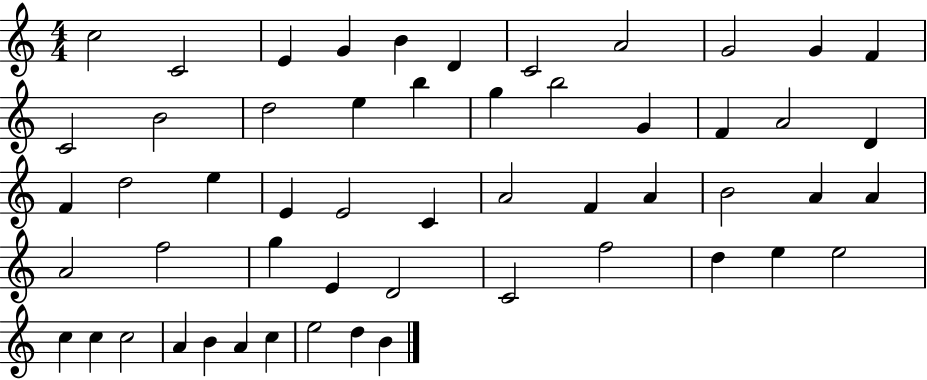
{
  \clef treble
  \numericTimeSignature
  \time 4/4
  \key c \major
  c''2 c'2 | e'4 g'4 b'4 d'4 | c'2 a'2 | g'2 g'4 f'4 | \break c'2 b'2 | d''2 e''4 b''4 | g''4 b''2 g'4 | f'4 a'2 d'4 | \break f'4 d''2 e''4 | e'4 e'2 c'4 | a'2 f'4 a'4 | b'2 a'4 a'4 | \break a'2 f''2 | g''4 e'4 d'2 | c'2 f''2 | d''4 e''4 e''2 | \break c''4 c''4 c''2 | a'4 b'4 a'4 c''4 | e''2 d''4 b'4 | \bar "|."
}